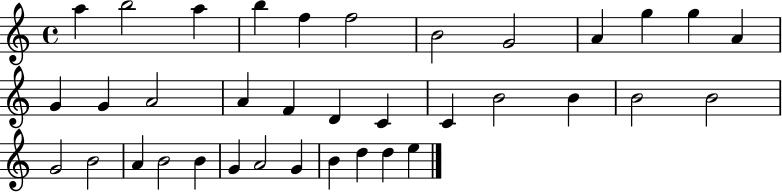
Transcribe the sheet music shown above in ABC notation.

X:1
T:
M:C
L:1/8
K:C
a2 b4 a2 | b2 f2 f4 | B4 G4 | A2 g2 g2 A2 |
G2 G2 A4 | A2 F2 D2 C2 | C2 B4 B2 | B4 B4 |
G4 B4 | A2 B4 B2 | G2 A4 G2 | B2 d2 d2 e2 |]